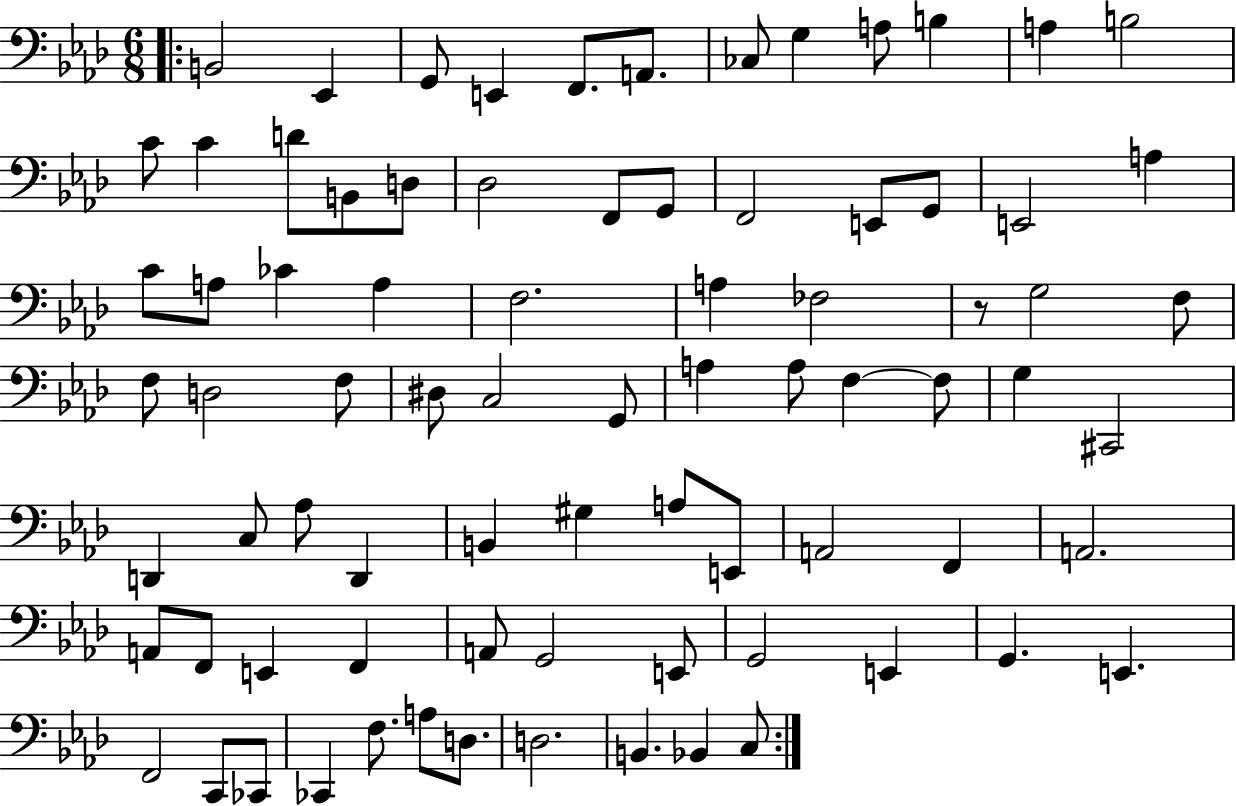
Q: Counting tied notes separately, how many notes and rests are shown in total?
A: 80